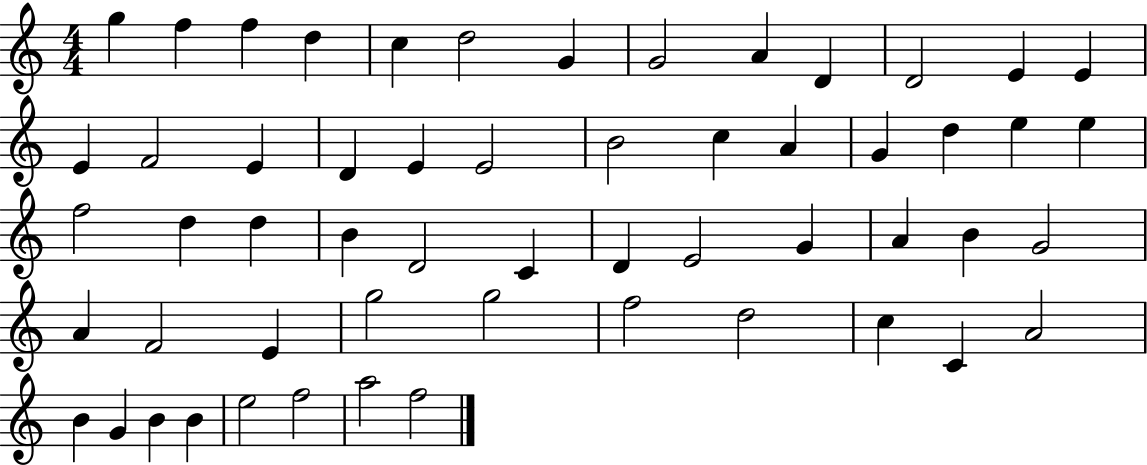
G5/q F5/q F5/q D5/q C5/q D5/h G4/q G4/h A4/q D4/q D4/h E4/q E4/q E4/q F4/h E4/q D4/q E4/q E4/h B4/h C5/q A4/q G4/q D5/q E5/q E5/q F5/h D5/q D5/q B4/q D4/h C4/q D4/q E4/h G4/q A4/q B4/q G4/h A4/q F4/h E4/q G5/h G5/h F5/h D5/h C5/q C4/q A4/h B4/q G4/q B4/q B4/q E5/h F5/h A5/h F5/h